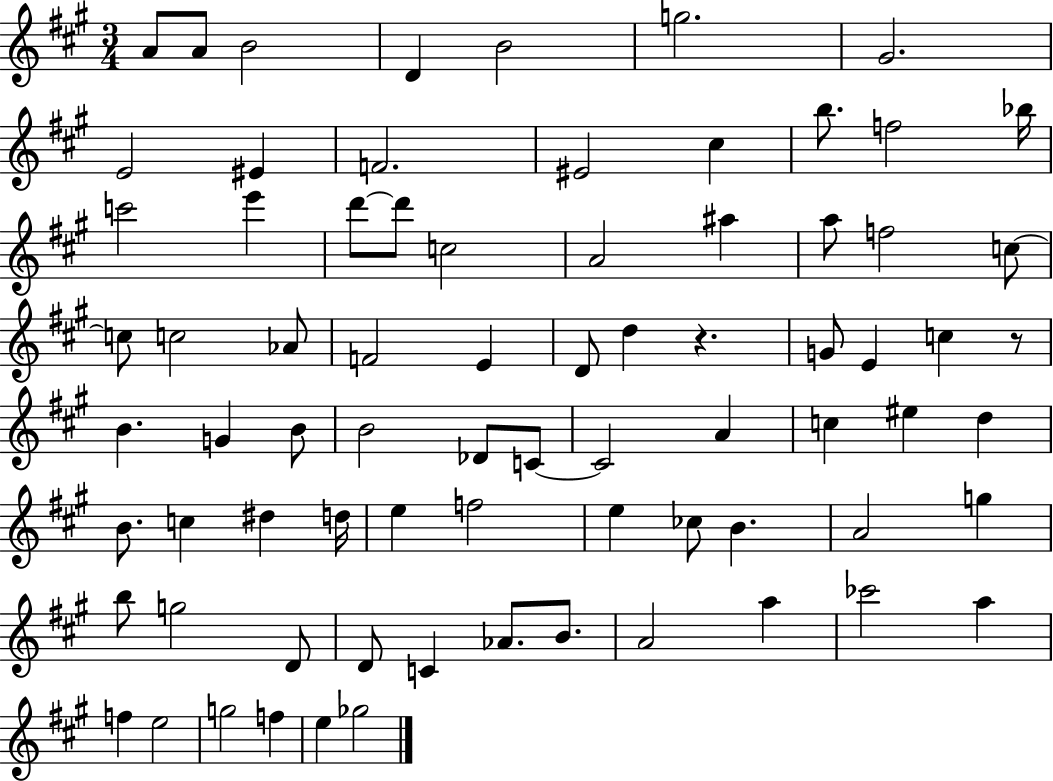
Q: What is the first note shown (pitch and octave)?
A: A4